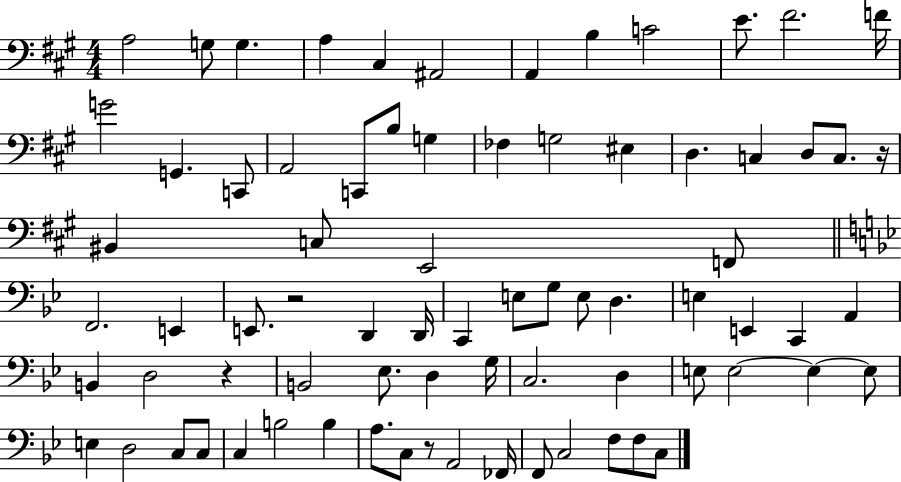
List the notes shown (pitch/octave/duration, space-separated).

A3/h G3/e G3/q. A3/q C#3/q A#2/h A2/q B3/q C4/h E4/e. F#4/h. F4/s G4/h G2/q. C2/e A2/h C2/e B3/e G3/q Fb3/q G3/h E#3/q D3/q. C3/q D3/e C3/e. R/s B#2/q C3/e E2/h F2/e F2/h. E2/q E2/e. R/h D2/q D2/s C2/q E3/e G3/e E3/e D3/q. E3/q E2/q C2/q A2/q B2/q D3/h R/q B2/h Eb3/e. D3/q G3/s C3/h. D3/q E3/e E3/h E3/q E3/e E3/q D3/h C3/e C3/e C3/q B3/h B3/q A3/e. C3/e R/e A2/h Fb2/s F2/e C3/h F3/e F3/e C3/e